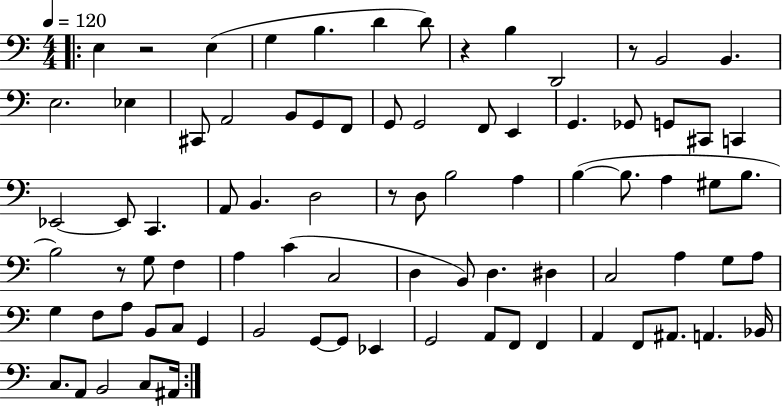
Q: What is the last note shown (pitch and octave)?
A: A#2